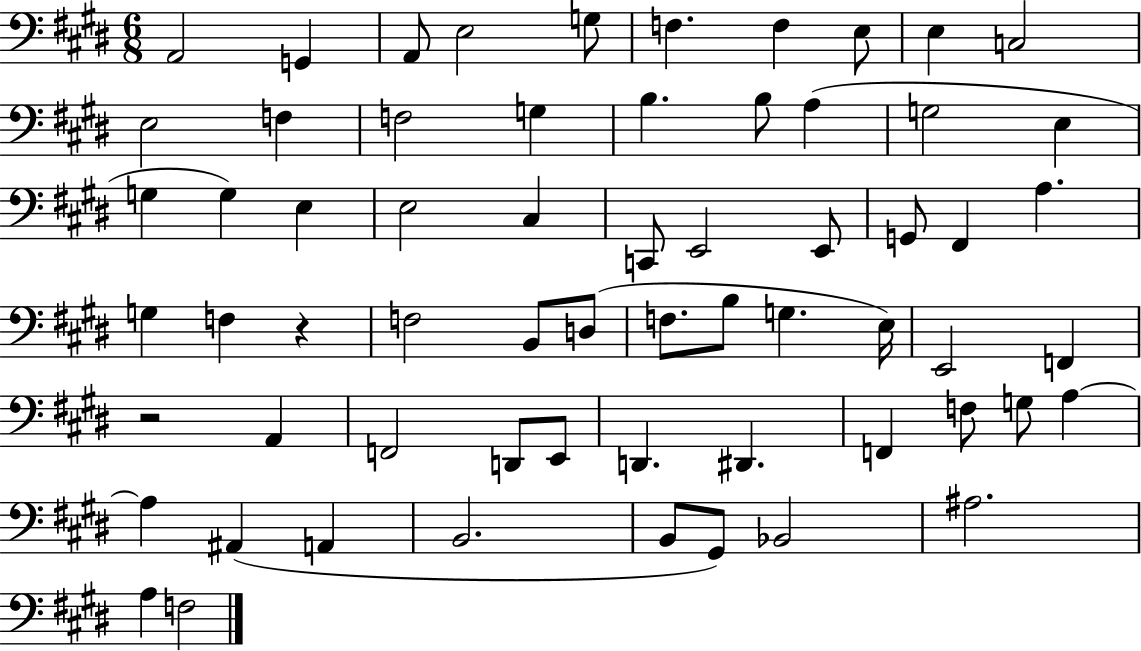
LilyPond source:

{
  \clef bass
  \numericTimeSignature
  \time 6/8
  \key e \major
  a,2 g,4 | a,8 e2 g8 | f4. f4 e8 | e4 c2 | \break e2 f4 | f2 g4 | b4. b8 a4( | g2 e4 | \break g4 g4) e4 | e2 cis4 | c,8 e,2 e,8 | g,8 fis,4 a4. | \break g4 f4 r4 | f2 b,8 d8( | f8. b8 g4. e16) | e,2 f,4 | \break r2 a,4 | f,2 d,8 e,8 | d,4. dis,4. | f,4 f8 g8 a4~ | \break a4 ais,4( a,4 | b,2. | b,8 gis,8) bes,2 | ais2. | \break a4 f2 | \bar "|."
}